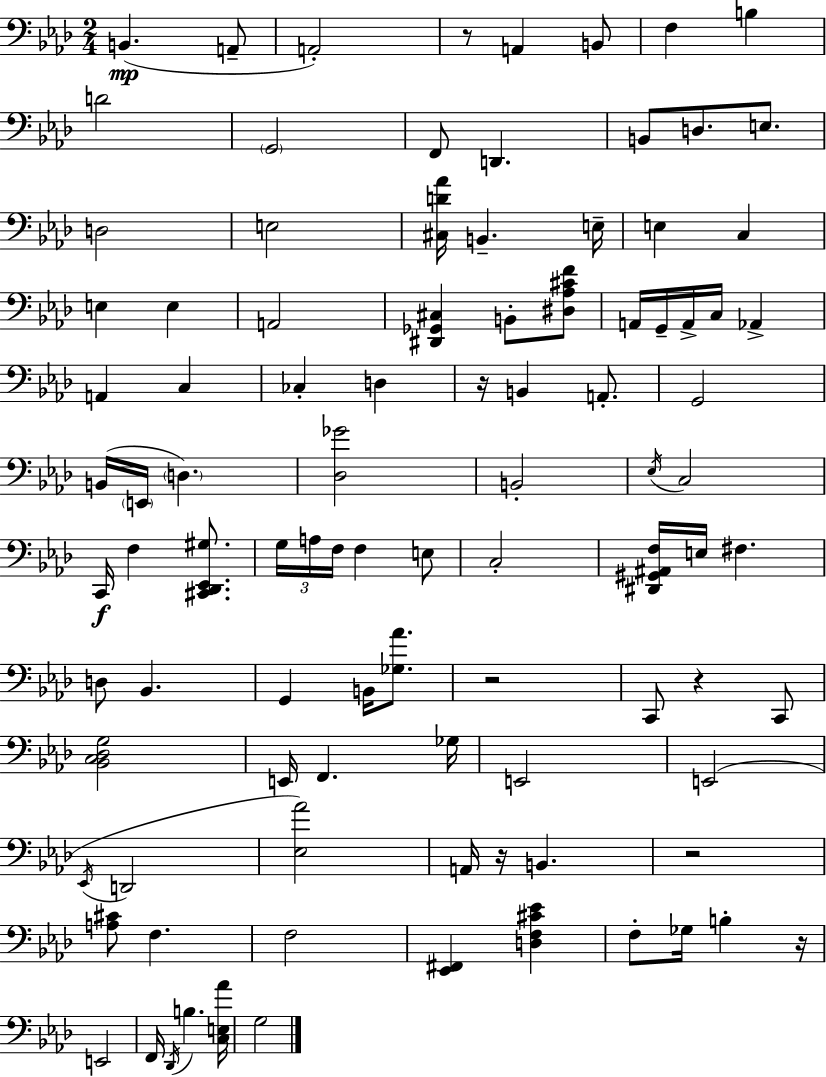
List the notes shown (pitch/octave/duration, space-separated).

B2/q. A2/e A2/h R/e A2/q B2/e F3/q B3/q D4/h G2/h F2/e D2/q. B2/e D3/e. E3/e. D3/h E3/h [C#3,D4,Ab4]/s B2/q. E3/s E3/q C3/q E3/q E3/q A2/h [D#2,Gb2,C#3]/q B2/e [D#3,Ab3,C#4,F4]/e A2/s G2/s A2/s C3/s Ab2/q A2/q C3/q Cb3/q D3/q R/s B2/q A2/e. G2/h B2/s E2/s D3/q. [Db3,Gb4]/h B2/h {Eb3/s} C3/h C2/s F3/q [C#2,Db2,Eb2,G#3]/e. 3(G3/s A3/s F3/s) F3/q E3/e C3/h [D#2,G#2,A#2,F3]/s E3/s F#3/q. D3/e Bb2/q. G2/q B2/s [Gb3,Ab4]/e. R/h C2/e R/q C2/e [Bb2,C3,Db3,G3]/h E2/s F2/q. Gb3/s E2/h E2/h {Eb2/s} D2/h [Eb3,Ab4]/h A2/s R/s B2/q. R/h [A3,C#4]/e F3/q. F3/h [Eb2,F#2]/q [D3,F3,C#4,Eb4]/q F3/e Gb3/s B3/q R/s E2/h F2/s {Db2/s} B3/q. [C3,E3,Ab4]/s G3/h